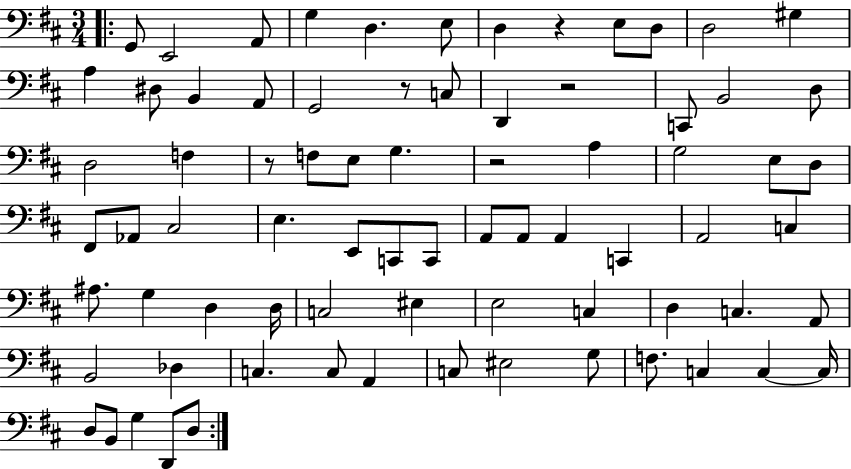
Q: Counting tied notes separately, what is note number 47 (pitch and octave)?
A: D3